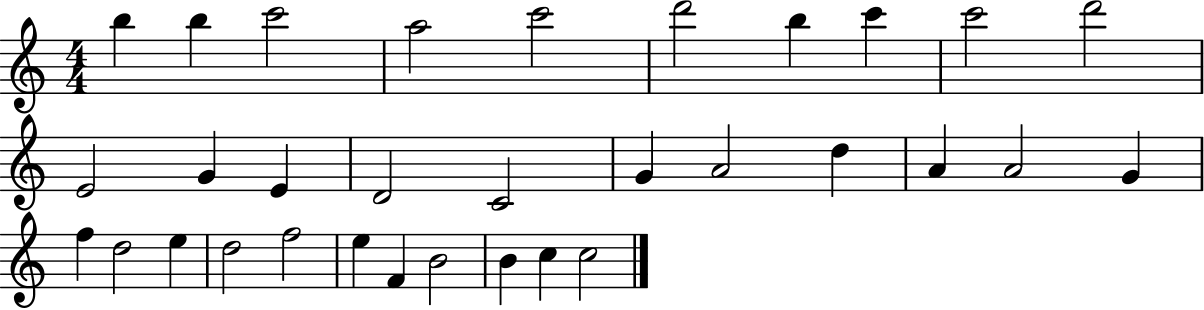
X:1
T:
M:4/4
L:1/8
K:C
b2 b2 c'4 | a4 c'4 | d'4 b2 c'2 | c'4 d'4 |
E4 G2 E2 | D4 C4 | G2 A4 d2 | A2 A4 G2 |
f2 d4 e2 | d4 f4 | e2 F2 B4 | B2 c2 c4 |]